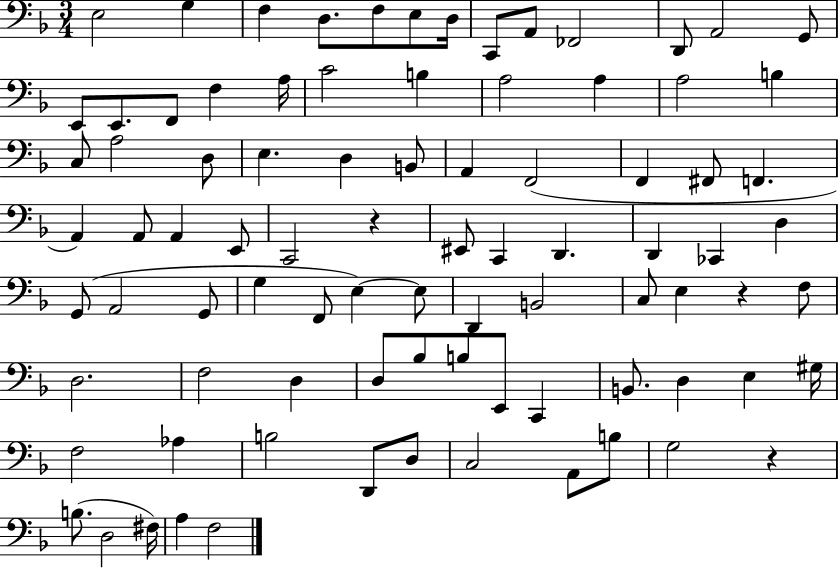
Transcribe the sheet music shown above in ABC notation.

X:1
T:
M:3/4
L:1/8
K:F clef=bass
E,4 G,2 | F,2 D,3/2 F, E, D,/2 | C,, A,, _F,,4 | D,, A,,4 G,, |
E,, E,,3/2 F,, F,2 A,/2 | C4 =B,2 | A,4 A,2 | A,4 =B,2 |
C, A,4 D, | E,3 D,2 =B,, | A,,2 (F,,4 | F,,2 ^F,, =F,,3 |
A,,2) A,, A,,2 E,, | C,,4 z2 | ^E,, C,,2 D,,3 | D,,2 _C,,2 D,2 |
(G,, A,,4 G,, | G,2 F,, E,2-) E, | D,,2 =B,,4 | C, E,2 z2 F, |
D,6 | F,4 D,2 | D, B, =B, E,, C,,2 | =B,,3/2 D,2 E,2 ^G,/2 |
F,4 _A,2 | =B,4 D,, D, | C,4 A,, =B, | G,4 z2 |
(=B,3/2 D,4 ^F,/2) | A,2 F,4 |]